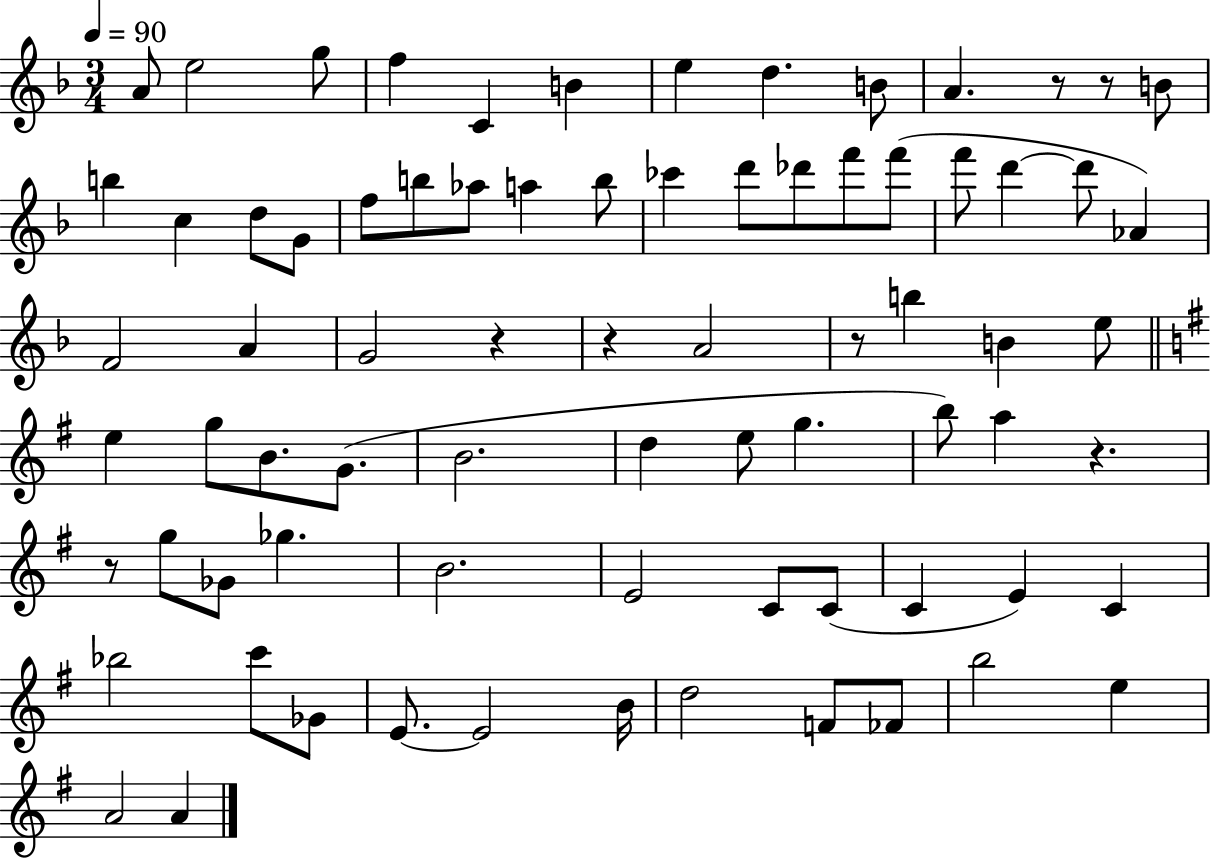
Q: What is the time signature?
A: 3/4